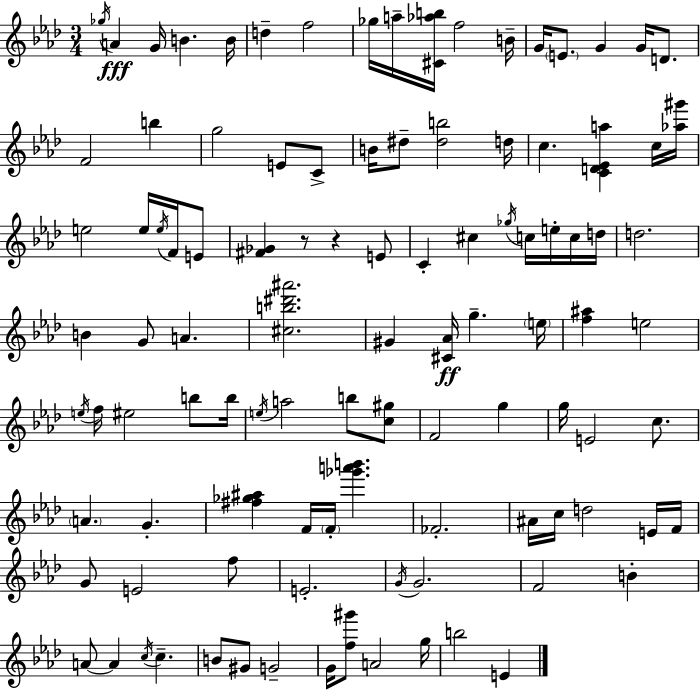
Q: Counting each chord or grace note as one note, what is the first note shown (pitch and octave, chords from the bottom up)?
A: Gb5